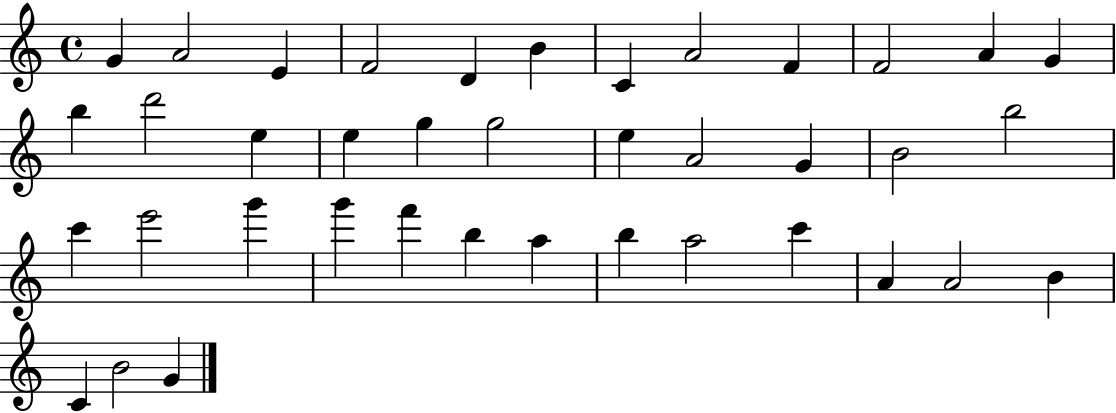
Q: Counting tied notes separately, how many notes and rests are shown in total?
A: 39